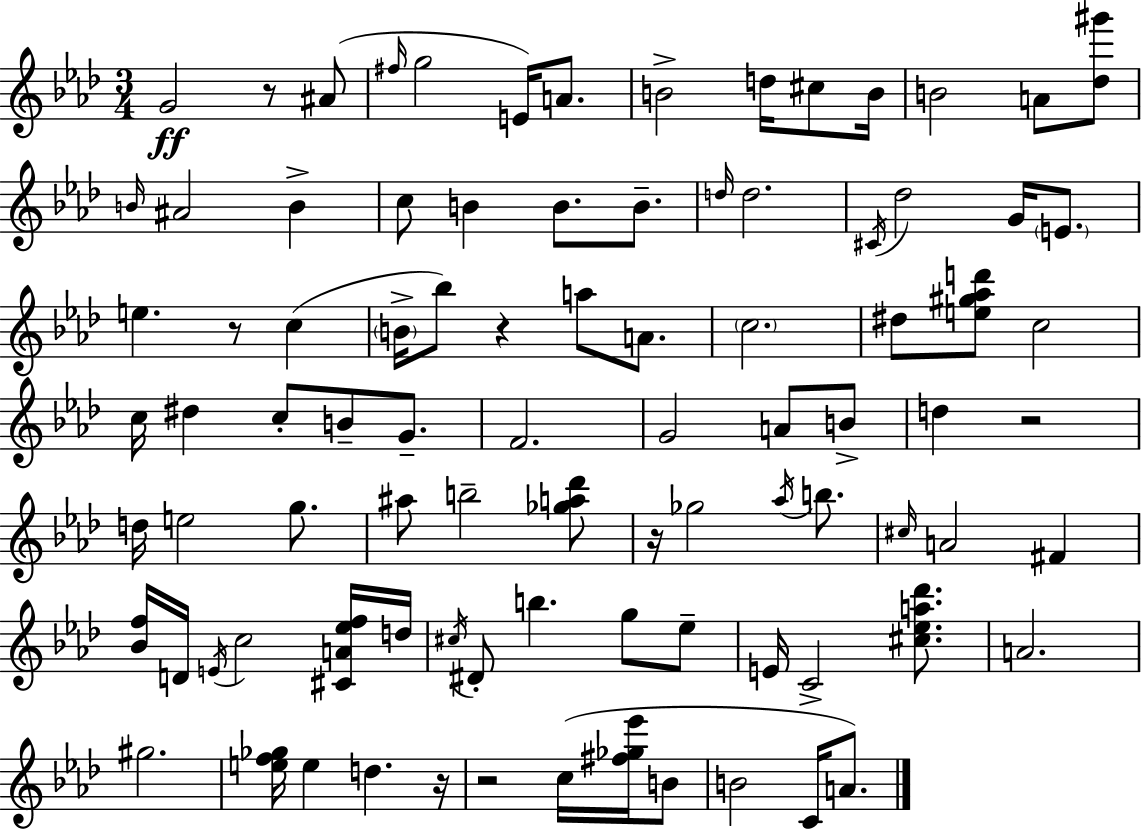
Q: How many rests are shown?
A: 7